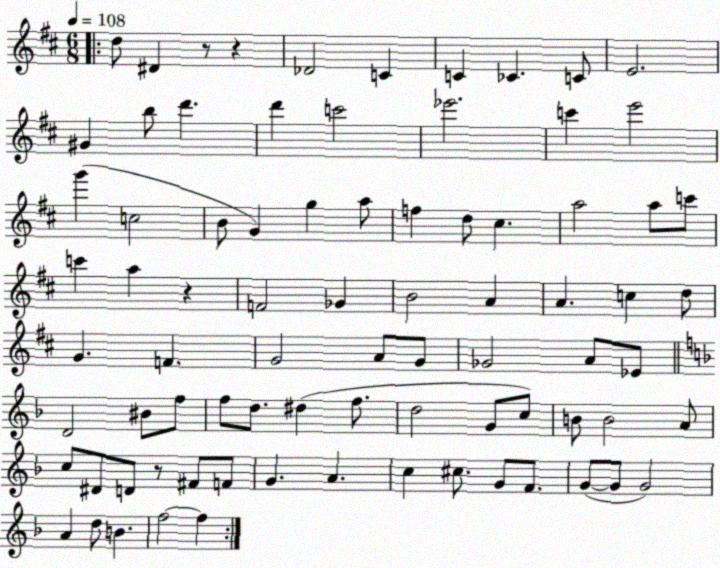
X:1
T:
M:6/8
L:1/8
Q:1/4=108
K:D
|: d ^D2 z z2 | _D4 =C2 | =C2 _C3 =C | E6 |
^G2 b d'3 | d'2 =c'4 | _e'6 | =c'2 e'4 |
(g'2 =c4 | B G2) g2 a | =f2 d c3 | a4 a =c' |
=c'2 a2 z2 | =F4 _G2 | B4 A2 | A3 =c2 d |
G3 =F3 | G4 A G | _G4 A _E ||
K:F
D4 ^B f | f d3/2 (^d2 f3/2 | d4 G c) | =B =B4 A |
c ^D =D z ^F =F | G3 A3 | c2 ^c3/2 G F3/2 | (G- G G4) |
A2 d =B3 | f4- f2 :|